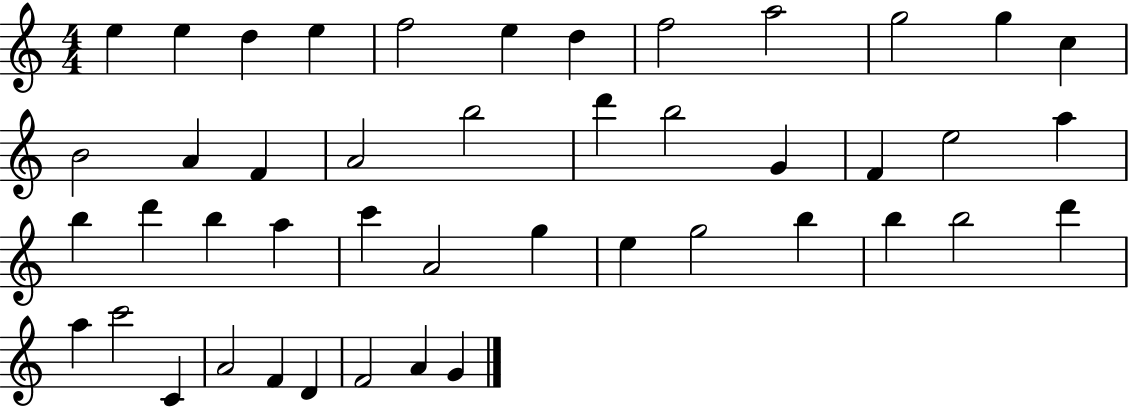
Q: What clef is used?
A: treble